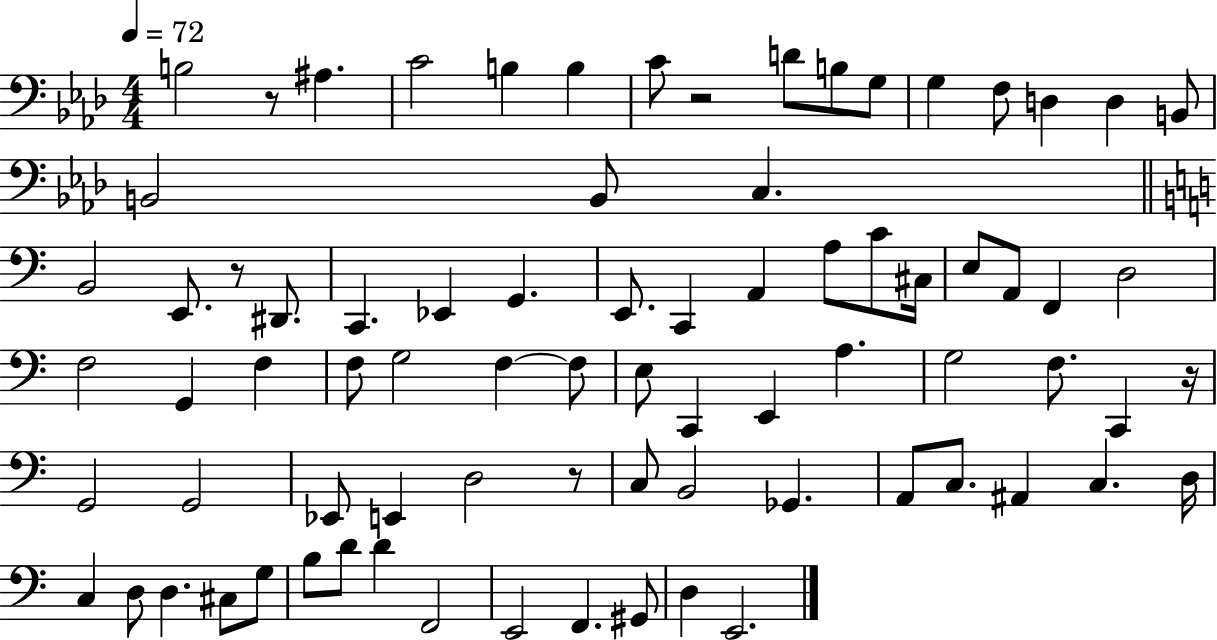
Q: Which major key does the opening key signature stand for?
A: Ab major